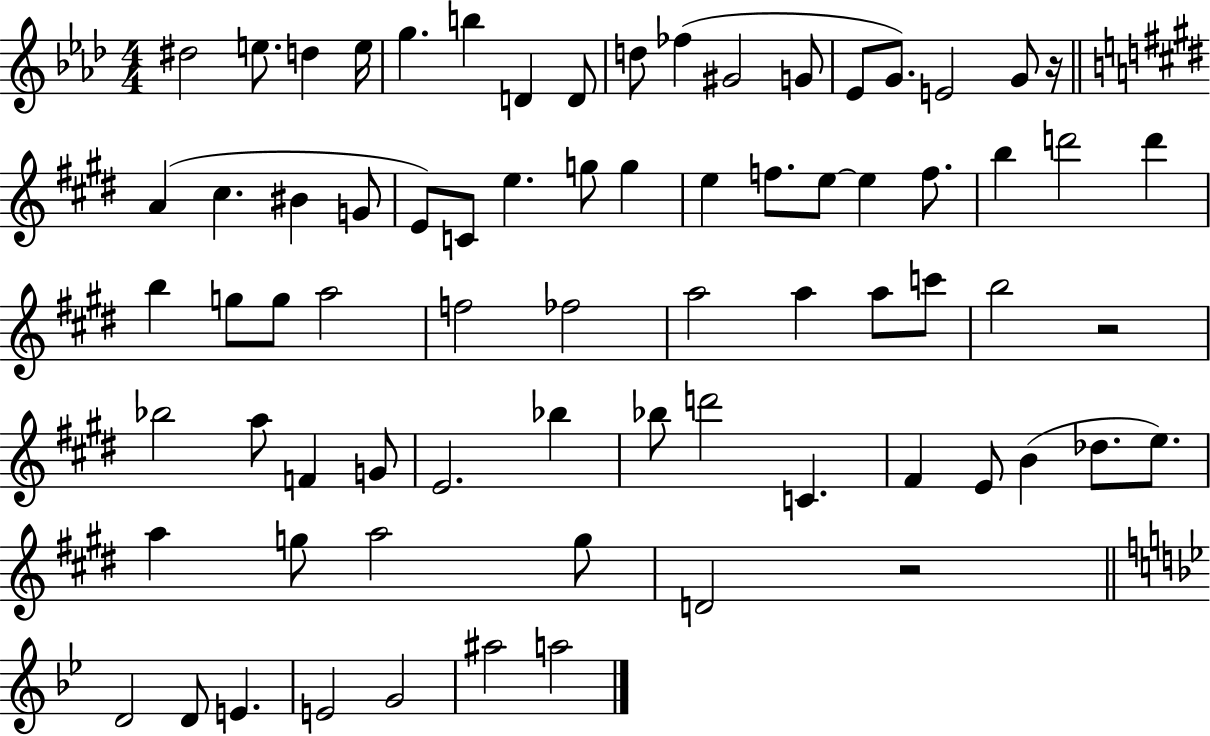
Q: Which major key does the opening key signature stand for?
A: Ab major